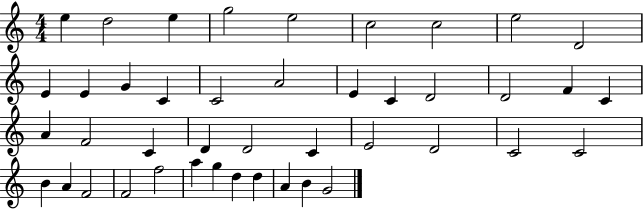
{
  \clef treble
  \numericTimeSignature
  \time 4/4
  \key c \major
  e''4 d''2 e''4 | g''2 e''2 | c''2 c''2 | e''2 d'2 | \break e'4 e'4 g'4 c'4 | c'2 a'2 | e'4 c'4 d'2 | d'2 f'4 c'4 | \break a'4 f'2 c'4 | d'4 d'2 c'4 | e'2 d'2 | c'2 c'2 | \break b'4 a'4 f'2 | f'2 f''2 | a''4 g''4 d''4 d''4 | a'4 b'4 g'2 | \break \bar "|."
}